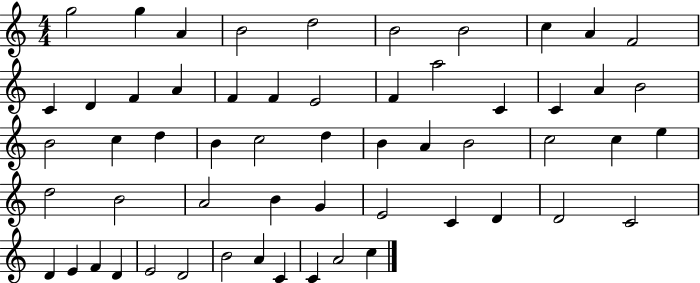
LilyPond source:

{
  \clef treble
  \numericTimeSignature
  \time 4/4
  \key c \major
  g''2 g''4 a'4 | b'2 d''2 | b'2 b'2 | c''4 a'4 f'2 | \break c'4 d'4 f'4 a'4 | f'4 f'4 e'2 | f'4 a''2 c'4 | c'4 a'4 b'2 | \break b'2 c''4 d''4 | b'4 c''2 d''4 | b'4 a'4 b'2 | c''2 c''4 e''4 | \break d''2 b'2 | a'2 b'4 g'4 | e'2 c'4 d'4 | d'2 c'2 | \break d'4 e'4 f'4 d'4 | e'2 d'2 | b'2 a'4 c'4 | c'4 a'2 c''4 | \break \bar "|."
}